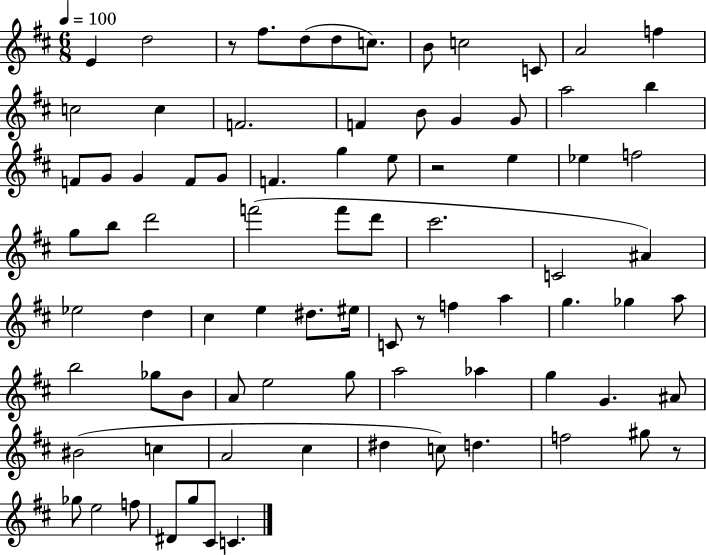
X:1
T:
M:6/8
L:1/8
Q:1/4=100
K:D
E2 d4 | z f3/2 (d d =c3/2) | B =c4 =C | A4 =f2 |
=c4 =c2 | =F6 | =F2 B G2 G | a4 b2 |
=F G G2 =F G | =F3 g2 e | z4 e2 | _e2 =f4 |
g b d'4 | (=f'4 =f' d' | c'6 | =C4 ^A2) |
_e4 d2 | c2 e2 ^d3/2 ^e/2 | =C z =f2 a2 | g3 _g2 a |
b4 _g B | A e4 g | a4 _a2 | g2 G3 ^A |
(^B4 =c2 | A4 c2 | ^d2 =c) =d3 | =f4 ^g z |
_g e4 =f | ^D g C =C3 |]